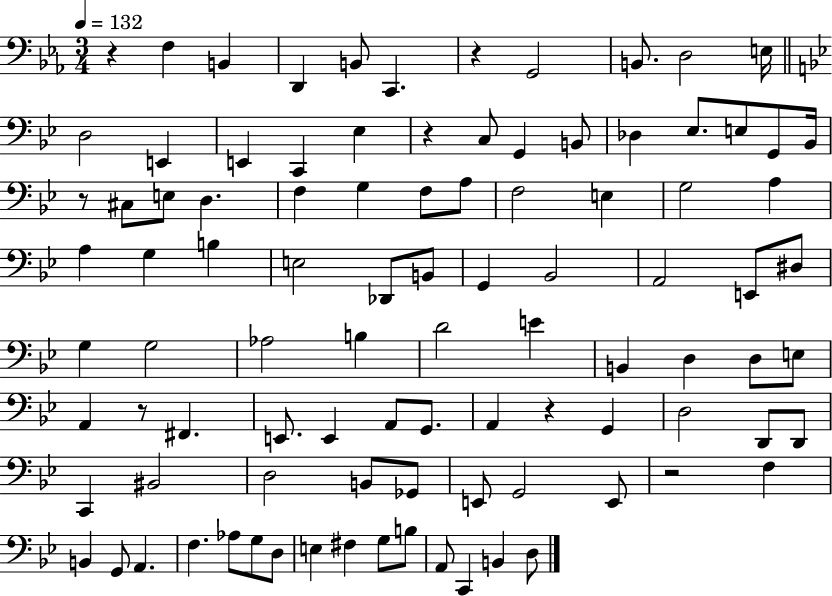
{
  \clef bass
  \numericTimeSignature
  \time 3/4
  \key ees \major
  \tempo 4 = 132
  r4 f4 b,4 | d,4 b,8 c,4. | r4 g,2 | b,8. d2 e16 | \break \bar "||" \break \key bes \major d2 e,4 | e,4 c,4 ees4 | r4 c8 g,4 b,8 | des4 ees8. e8 g,8 bes,16 | \break r8 cis8 e8 d4. | f4 g4 f8 a8 | f2 e4 | g2 a4 | \break a4 g4 b4 | e2 des,8 b,8 | g,4 bes,2 | a,2 e,8 dis8 | \break g4 g2 | aes2 b4 | d'2 e'4 | b,4 d4 d8 e8 | \break a,4 r8 fis,4. | e,8. e,4 a,8 g,8. | a,4 r4 g,4 | d2 d,8 d,8 | \break c,4 bis,2 | d2 b,8 ges,8 | e,8 g,2 e,8 | r2 f4 | \break b,4 g,8 a,4. | f4. aes8 g8 d8 | e4 fis4 g8 b8 | a,8 c,4 b,4 d8 | \break \bar "|."
}